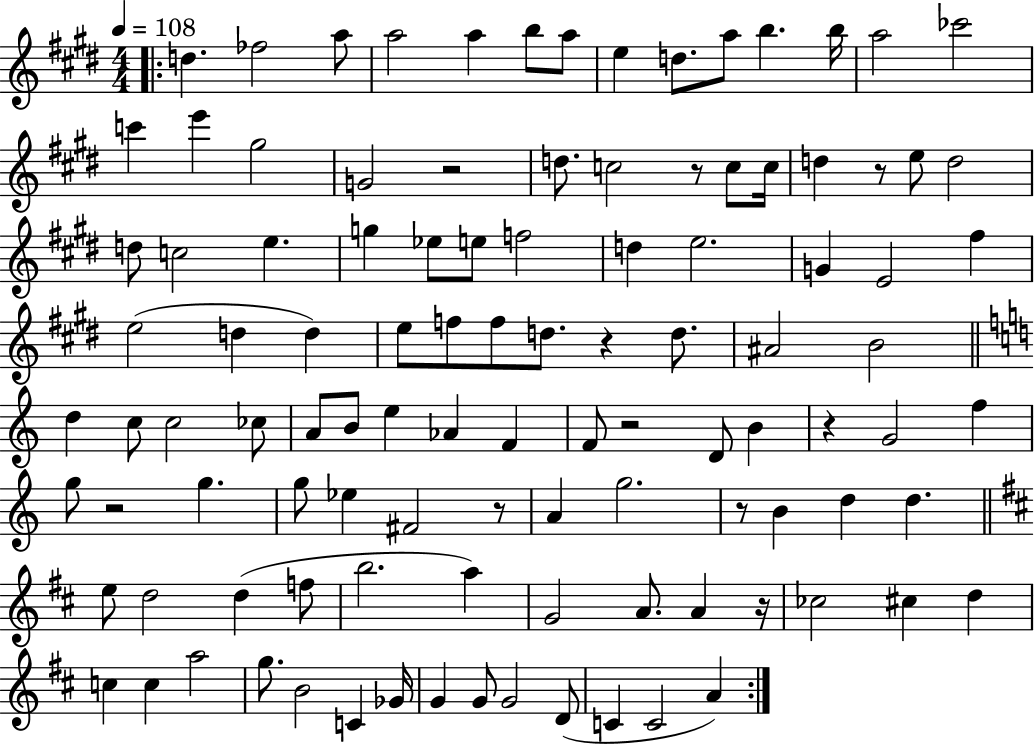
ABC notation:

X:1
T:
M:4/4
L:1/8
Q:1/4=108
K:E
|: =d3 _f4 a | a4 a2 b a | e2 =d3/2 a b3 b/2 | a4 _c'4 |
=c'2 e'2 g4 | =G4 z4 | =d3/2 =c4 z =c =c/2 | =d2 z e =d4 |
=d =c4 e3 | =g2 _e =e =f4 | =d2 e6 | =G2 E4 f2 |
(e4 =d2 =d2) | e =f =f =d3/2 z2 =d3/2 | ^A4 B4 ||
K:C
d2 c c4 _c | A B e2 _A2 F2 | F z4 D B2 | z2 G4 f2 |
g z4 g3 | g _e2 ^F4 z | A2 g6 | z B2 d2 d3 ||
K:Bm
e d4 (d2 =f | b6 a2) | G4 A3/2 A2 z/2 | _c4 ^c2 d2 |
=c2 =c2 a4 | g3/2 B4 =C2 _G/2 | G2 G G4 (D | =C2 =C4 A2) :|